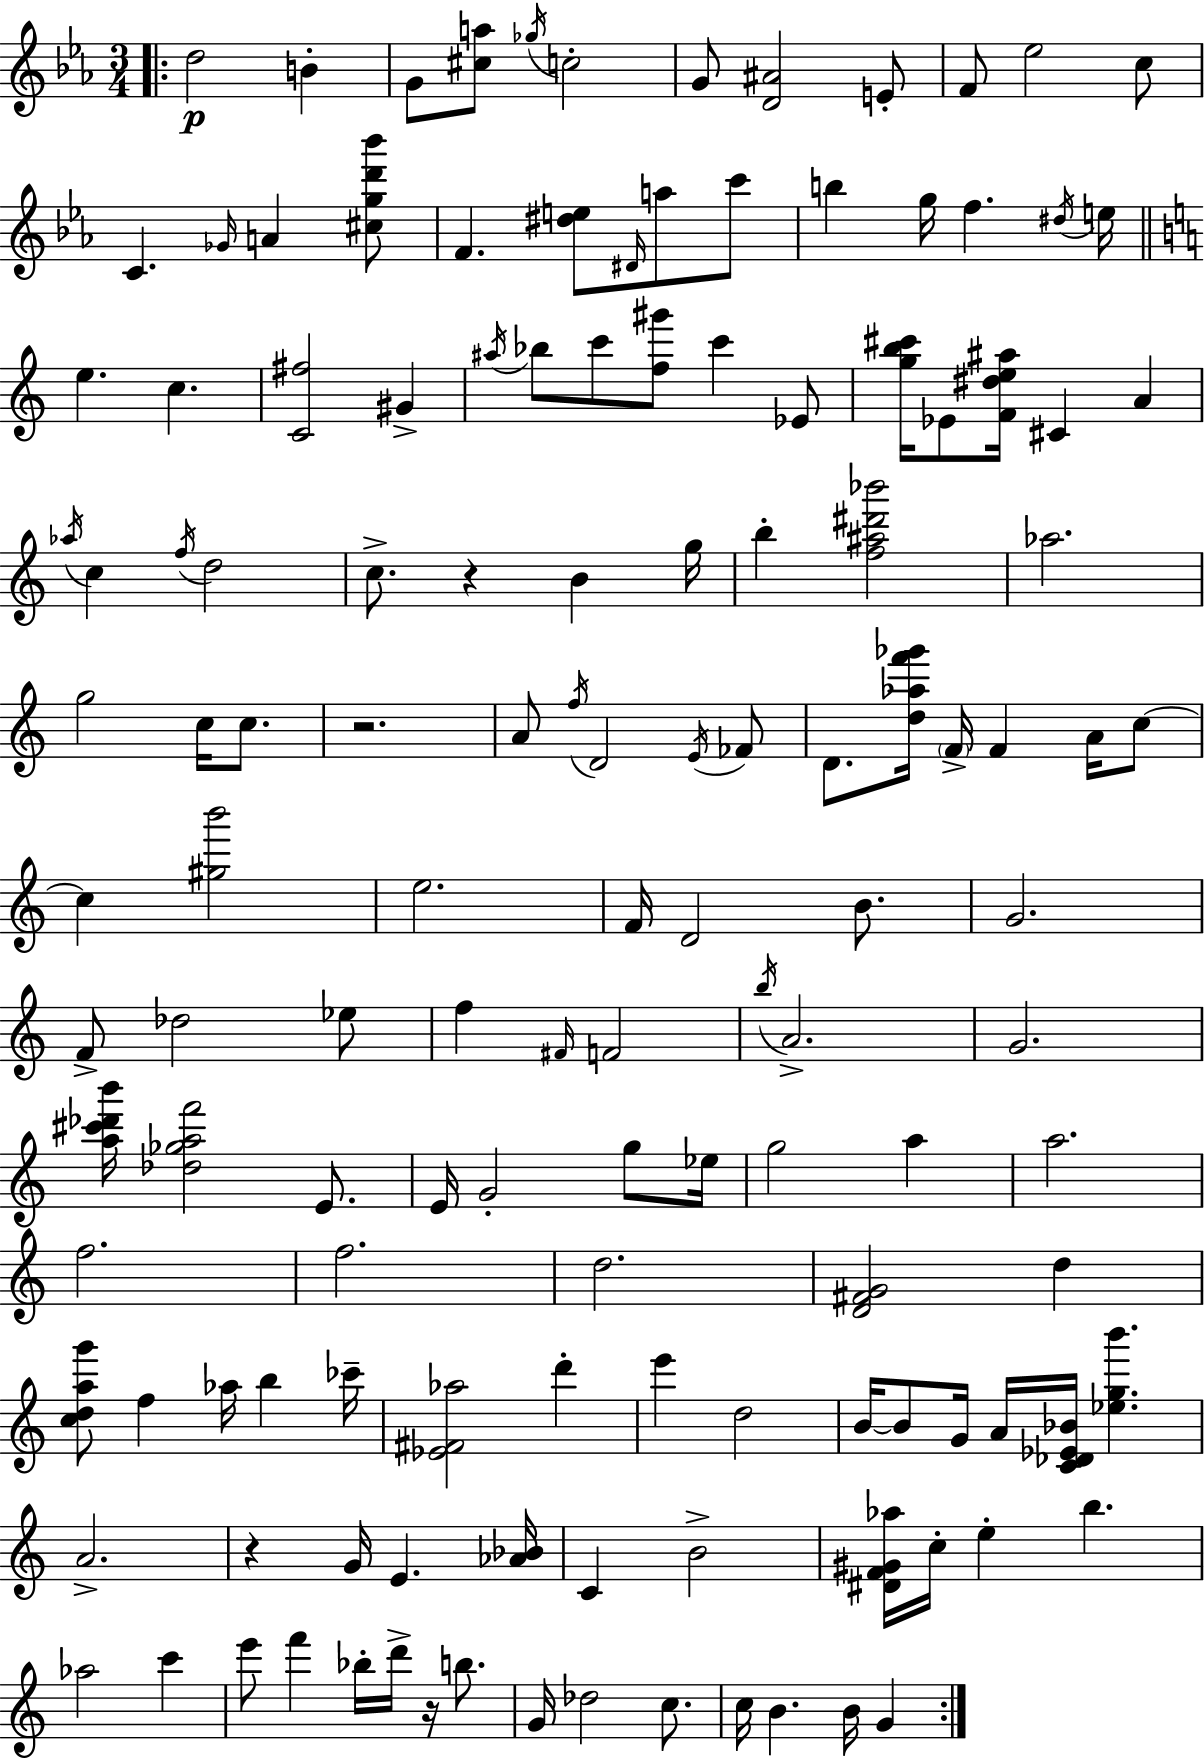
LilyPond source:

{
  \clef treble
  \numericTimeSignature
  \time 3/4
  \key c \minor
  \repeat volta 2 { \bar ".|:" d''2\p b'4-. | g'8 <cis'' a''>8 \acciaccatura { ges''16 } c''2-. | g'8 <d' ais'>2 e'8-. | f'8 ees''2 c''8 | \break c'4. \grace { ges'16 } a'4 <cis'' g'' d''' bes'''>8 | f'4. <dis'' e''>8 \grace { dis'16 } a''8 c'''8 | b''4 g''16 f''4. \acciaccatura { dis''16 } e''16 | \bar "||" \break \key a \minor e''4. c''4. | <c' fis''>2 gis'4-> | \acciaccatura { ais''16 } bes''8 c'''8 <f'' gis'''>8 c'''4 ees'8 | <g'' b'' cis'''>16 ees'8 <f' dis'' e'' ais''>16 cis'4 a'4 | \break \acciaccatura { aes''16 } c''4 \acciaccatura { f''16 } d''2 | c''8.-> r4 b'4 g''16 | b''4-. <f'' ais'' dis''' bes'''>2 | aes''2. | \break g''2 c''16 c''8. | r2. | a'8 \acciaccatura { f''16 } d'2 \acciaccatura { e'16 } fes'8 | d'8. <d'' aes'' f''' ges'''>16 \parenthesize f'16-> f'4 a'16 c''8~ | \break c''4 <gis'' b'''>2 | e''2. | f'16 d'2 b'8. | g'2. | \break f'8-> des''2 ees''8 | f''4 \grace { fis'16 } f'2 | \acciaccatura { b''16 } a'2.-> | g'2. | \break <a'' cis''' des''' b'''>16 <des'' ges'' a'' f'''>2 e'8. | e'16 g'2-. g''8 ees''16 | g''2 a''4 | a''2. | \break f''2. | f''2. | d''2. | <d' fis' g'>2 d''4 | \break <c'' d'' a'' g'''>8 f''4 aes''16 b''4 ces'''16-- | <ees' fis' aes''>2 d'''4-. | e'''4 d''2 | b'16~ b'8 g'16 a'16 <c' des' ees' bes'>16 <ees'' g'' b'''>4. | \break a'2.-> | r4 g'16 e'4. <aes' bes'>16 | c'4 b'2-> | <dis' f' gis' aes''>16 c''16-. e''4-. b''4. | \break aes''2 c'''4 | e'''8 f'''4 bes''16-. d'''16-> r16 b''8. | g'16 des''2 c''8. | c''16 b'4. b'16 g'4 | \break }
}